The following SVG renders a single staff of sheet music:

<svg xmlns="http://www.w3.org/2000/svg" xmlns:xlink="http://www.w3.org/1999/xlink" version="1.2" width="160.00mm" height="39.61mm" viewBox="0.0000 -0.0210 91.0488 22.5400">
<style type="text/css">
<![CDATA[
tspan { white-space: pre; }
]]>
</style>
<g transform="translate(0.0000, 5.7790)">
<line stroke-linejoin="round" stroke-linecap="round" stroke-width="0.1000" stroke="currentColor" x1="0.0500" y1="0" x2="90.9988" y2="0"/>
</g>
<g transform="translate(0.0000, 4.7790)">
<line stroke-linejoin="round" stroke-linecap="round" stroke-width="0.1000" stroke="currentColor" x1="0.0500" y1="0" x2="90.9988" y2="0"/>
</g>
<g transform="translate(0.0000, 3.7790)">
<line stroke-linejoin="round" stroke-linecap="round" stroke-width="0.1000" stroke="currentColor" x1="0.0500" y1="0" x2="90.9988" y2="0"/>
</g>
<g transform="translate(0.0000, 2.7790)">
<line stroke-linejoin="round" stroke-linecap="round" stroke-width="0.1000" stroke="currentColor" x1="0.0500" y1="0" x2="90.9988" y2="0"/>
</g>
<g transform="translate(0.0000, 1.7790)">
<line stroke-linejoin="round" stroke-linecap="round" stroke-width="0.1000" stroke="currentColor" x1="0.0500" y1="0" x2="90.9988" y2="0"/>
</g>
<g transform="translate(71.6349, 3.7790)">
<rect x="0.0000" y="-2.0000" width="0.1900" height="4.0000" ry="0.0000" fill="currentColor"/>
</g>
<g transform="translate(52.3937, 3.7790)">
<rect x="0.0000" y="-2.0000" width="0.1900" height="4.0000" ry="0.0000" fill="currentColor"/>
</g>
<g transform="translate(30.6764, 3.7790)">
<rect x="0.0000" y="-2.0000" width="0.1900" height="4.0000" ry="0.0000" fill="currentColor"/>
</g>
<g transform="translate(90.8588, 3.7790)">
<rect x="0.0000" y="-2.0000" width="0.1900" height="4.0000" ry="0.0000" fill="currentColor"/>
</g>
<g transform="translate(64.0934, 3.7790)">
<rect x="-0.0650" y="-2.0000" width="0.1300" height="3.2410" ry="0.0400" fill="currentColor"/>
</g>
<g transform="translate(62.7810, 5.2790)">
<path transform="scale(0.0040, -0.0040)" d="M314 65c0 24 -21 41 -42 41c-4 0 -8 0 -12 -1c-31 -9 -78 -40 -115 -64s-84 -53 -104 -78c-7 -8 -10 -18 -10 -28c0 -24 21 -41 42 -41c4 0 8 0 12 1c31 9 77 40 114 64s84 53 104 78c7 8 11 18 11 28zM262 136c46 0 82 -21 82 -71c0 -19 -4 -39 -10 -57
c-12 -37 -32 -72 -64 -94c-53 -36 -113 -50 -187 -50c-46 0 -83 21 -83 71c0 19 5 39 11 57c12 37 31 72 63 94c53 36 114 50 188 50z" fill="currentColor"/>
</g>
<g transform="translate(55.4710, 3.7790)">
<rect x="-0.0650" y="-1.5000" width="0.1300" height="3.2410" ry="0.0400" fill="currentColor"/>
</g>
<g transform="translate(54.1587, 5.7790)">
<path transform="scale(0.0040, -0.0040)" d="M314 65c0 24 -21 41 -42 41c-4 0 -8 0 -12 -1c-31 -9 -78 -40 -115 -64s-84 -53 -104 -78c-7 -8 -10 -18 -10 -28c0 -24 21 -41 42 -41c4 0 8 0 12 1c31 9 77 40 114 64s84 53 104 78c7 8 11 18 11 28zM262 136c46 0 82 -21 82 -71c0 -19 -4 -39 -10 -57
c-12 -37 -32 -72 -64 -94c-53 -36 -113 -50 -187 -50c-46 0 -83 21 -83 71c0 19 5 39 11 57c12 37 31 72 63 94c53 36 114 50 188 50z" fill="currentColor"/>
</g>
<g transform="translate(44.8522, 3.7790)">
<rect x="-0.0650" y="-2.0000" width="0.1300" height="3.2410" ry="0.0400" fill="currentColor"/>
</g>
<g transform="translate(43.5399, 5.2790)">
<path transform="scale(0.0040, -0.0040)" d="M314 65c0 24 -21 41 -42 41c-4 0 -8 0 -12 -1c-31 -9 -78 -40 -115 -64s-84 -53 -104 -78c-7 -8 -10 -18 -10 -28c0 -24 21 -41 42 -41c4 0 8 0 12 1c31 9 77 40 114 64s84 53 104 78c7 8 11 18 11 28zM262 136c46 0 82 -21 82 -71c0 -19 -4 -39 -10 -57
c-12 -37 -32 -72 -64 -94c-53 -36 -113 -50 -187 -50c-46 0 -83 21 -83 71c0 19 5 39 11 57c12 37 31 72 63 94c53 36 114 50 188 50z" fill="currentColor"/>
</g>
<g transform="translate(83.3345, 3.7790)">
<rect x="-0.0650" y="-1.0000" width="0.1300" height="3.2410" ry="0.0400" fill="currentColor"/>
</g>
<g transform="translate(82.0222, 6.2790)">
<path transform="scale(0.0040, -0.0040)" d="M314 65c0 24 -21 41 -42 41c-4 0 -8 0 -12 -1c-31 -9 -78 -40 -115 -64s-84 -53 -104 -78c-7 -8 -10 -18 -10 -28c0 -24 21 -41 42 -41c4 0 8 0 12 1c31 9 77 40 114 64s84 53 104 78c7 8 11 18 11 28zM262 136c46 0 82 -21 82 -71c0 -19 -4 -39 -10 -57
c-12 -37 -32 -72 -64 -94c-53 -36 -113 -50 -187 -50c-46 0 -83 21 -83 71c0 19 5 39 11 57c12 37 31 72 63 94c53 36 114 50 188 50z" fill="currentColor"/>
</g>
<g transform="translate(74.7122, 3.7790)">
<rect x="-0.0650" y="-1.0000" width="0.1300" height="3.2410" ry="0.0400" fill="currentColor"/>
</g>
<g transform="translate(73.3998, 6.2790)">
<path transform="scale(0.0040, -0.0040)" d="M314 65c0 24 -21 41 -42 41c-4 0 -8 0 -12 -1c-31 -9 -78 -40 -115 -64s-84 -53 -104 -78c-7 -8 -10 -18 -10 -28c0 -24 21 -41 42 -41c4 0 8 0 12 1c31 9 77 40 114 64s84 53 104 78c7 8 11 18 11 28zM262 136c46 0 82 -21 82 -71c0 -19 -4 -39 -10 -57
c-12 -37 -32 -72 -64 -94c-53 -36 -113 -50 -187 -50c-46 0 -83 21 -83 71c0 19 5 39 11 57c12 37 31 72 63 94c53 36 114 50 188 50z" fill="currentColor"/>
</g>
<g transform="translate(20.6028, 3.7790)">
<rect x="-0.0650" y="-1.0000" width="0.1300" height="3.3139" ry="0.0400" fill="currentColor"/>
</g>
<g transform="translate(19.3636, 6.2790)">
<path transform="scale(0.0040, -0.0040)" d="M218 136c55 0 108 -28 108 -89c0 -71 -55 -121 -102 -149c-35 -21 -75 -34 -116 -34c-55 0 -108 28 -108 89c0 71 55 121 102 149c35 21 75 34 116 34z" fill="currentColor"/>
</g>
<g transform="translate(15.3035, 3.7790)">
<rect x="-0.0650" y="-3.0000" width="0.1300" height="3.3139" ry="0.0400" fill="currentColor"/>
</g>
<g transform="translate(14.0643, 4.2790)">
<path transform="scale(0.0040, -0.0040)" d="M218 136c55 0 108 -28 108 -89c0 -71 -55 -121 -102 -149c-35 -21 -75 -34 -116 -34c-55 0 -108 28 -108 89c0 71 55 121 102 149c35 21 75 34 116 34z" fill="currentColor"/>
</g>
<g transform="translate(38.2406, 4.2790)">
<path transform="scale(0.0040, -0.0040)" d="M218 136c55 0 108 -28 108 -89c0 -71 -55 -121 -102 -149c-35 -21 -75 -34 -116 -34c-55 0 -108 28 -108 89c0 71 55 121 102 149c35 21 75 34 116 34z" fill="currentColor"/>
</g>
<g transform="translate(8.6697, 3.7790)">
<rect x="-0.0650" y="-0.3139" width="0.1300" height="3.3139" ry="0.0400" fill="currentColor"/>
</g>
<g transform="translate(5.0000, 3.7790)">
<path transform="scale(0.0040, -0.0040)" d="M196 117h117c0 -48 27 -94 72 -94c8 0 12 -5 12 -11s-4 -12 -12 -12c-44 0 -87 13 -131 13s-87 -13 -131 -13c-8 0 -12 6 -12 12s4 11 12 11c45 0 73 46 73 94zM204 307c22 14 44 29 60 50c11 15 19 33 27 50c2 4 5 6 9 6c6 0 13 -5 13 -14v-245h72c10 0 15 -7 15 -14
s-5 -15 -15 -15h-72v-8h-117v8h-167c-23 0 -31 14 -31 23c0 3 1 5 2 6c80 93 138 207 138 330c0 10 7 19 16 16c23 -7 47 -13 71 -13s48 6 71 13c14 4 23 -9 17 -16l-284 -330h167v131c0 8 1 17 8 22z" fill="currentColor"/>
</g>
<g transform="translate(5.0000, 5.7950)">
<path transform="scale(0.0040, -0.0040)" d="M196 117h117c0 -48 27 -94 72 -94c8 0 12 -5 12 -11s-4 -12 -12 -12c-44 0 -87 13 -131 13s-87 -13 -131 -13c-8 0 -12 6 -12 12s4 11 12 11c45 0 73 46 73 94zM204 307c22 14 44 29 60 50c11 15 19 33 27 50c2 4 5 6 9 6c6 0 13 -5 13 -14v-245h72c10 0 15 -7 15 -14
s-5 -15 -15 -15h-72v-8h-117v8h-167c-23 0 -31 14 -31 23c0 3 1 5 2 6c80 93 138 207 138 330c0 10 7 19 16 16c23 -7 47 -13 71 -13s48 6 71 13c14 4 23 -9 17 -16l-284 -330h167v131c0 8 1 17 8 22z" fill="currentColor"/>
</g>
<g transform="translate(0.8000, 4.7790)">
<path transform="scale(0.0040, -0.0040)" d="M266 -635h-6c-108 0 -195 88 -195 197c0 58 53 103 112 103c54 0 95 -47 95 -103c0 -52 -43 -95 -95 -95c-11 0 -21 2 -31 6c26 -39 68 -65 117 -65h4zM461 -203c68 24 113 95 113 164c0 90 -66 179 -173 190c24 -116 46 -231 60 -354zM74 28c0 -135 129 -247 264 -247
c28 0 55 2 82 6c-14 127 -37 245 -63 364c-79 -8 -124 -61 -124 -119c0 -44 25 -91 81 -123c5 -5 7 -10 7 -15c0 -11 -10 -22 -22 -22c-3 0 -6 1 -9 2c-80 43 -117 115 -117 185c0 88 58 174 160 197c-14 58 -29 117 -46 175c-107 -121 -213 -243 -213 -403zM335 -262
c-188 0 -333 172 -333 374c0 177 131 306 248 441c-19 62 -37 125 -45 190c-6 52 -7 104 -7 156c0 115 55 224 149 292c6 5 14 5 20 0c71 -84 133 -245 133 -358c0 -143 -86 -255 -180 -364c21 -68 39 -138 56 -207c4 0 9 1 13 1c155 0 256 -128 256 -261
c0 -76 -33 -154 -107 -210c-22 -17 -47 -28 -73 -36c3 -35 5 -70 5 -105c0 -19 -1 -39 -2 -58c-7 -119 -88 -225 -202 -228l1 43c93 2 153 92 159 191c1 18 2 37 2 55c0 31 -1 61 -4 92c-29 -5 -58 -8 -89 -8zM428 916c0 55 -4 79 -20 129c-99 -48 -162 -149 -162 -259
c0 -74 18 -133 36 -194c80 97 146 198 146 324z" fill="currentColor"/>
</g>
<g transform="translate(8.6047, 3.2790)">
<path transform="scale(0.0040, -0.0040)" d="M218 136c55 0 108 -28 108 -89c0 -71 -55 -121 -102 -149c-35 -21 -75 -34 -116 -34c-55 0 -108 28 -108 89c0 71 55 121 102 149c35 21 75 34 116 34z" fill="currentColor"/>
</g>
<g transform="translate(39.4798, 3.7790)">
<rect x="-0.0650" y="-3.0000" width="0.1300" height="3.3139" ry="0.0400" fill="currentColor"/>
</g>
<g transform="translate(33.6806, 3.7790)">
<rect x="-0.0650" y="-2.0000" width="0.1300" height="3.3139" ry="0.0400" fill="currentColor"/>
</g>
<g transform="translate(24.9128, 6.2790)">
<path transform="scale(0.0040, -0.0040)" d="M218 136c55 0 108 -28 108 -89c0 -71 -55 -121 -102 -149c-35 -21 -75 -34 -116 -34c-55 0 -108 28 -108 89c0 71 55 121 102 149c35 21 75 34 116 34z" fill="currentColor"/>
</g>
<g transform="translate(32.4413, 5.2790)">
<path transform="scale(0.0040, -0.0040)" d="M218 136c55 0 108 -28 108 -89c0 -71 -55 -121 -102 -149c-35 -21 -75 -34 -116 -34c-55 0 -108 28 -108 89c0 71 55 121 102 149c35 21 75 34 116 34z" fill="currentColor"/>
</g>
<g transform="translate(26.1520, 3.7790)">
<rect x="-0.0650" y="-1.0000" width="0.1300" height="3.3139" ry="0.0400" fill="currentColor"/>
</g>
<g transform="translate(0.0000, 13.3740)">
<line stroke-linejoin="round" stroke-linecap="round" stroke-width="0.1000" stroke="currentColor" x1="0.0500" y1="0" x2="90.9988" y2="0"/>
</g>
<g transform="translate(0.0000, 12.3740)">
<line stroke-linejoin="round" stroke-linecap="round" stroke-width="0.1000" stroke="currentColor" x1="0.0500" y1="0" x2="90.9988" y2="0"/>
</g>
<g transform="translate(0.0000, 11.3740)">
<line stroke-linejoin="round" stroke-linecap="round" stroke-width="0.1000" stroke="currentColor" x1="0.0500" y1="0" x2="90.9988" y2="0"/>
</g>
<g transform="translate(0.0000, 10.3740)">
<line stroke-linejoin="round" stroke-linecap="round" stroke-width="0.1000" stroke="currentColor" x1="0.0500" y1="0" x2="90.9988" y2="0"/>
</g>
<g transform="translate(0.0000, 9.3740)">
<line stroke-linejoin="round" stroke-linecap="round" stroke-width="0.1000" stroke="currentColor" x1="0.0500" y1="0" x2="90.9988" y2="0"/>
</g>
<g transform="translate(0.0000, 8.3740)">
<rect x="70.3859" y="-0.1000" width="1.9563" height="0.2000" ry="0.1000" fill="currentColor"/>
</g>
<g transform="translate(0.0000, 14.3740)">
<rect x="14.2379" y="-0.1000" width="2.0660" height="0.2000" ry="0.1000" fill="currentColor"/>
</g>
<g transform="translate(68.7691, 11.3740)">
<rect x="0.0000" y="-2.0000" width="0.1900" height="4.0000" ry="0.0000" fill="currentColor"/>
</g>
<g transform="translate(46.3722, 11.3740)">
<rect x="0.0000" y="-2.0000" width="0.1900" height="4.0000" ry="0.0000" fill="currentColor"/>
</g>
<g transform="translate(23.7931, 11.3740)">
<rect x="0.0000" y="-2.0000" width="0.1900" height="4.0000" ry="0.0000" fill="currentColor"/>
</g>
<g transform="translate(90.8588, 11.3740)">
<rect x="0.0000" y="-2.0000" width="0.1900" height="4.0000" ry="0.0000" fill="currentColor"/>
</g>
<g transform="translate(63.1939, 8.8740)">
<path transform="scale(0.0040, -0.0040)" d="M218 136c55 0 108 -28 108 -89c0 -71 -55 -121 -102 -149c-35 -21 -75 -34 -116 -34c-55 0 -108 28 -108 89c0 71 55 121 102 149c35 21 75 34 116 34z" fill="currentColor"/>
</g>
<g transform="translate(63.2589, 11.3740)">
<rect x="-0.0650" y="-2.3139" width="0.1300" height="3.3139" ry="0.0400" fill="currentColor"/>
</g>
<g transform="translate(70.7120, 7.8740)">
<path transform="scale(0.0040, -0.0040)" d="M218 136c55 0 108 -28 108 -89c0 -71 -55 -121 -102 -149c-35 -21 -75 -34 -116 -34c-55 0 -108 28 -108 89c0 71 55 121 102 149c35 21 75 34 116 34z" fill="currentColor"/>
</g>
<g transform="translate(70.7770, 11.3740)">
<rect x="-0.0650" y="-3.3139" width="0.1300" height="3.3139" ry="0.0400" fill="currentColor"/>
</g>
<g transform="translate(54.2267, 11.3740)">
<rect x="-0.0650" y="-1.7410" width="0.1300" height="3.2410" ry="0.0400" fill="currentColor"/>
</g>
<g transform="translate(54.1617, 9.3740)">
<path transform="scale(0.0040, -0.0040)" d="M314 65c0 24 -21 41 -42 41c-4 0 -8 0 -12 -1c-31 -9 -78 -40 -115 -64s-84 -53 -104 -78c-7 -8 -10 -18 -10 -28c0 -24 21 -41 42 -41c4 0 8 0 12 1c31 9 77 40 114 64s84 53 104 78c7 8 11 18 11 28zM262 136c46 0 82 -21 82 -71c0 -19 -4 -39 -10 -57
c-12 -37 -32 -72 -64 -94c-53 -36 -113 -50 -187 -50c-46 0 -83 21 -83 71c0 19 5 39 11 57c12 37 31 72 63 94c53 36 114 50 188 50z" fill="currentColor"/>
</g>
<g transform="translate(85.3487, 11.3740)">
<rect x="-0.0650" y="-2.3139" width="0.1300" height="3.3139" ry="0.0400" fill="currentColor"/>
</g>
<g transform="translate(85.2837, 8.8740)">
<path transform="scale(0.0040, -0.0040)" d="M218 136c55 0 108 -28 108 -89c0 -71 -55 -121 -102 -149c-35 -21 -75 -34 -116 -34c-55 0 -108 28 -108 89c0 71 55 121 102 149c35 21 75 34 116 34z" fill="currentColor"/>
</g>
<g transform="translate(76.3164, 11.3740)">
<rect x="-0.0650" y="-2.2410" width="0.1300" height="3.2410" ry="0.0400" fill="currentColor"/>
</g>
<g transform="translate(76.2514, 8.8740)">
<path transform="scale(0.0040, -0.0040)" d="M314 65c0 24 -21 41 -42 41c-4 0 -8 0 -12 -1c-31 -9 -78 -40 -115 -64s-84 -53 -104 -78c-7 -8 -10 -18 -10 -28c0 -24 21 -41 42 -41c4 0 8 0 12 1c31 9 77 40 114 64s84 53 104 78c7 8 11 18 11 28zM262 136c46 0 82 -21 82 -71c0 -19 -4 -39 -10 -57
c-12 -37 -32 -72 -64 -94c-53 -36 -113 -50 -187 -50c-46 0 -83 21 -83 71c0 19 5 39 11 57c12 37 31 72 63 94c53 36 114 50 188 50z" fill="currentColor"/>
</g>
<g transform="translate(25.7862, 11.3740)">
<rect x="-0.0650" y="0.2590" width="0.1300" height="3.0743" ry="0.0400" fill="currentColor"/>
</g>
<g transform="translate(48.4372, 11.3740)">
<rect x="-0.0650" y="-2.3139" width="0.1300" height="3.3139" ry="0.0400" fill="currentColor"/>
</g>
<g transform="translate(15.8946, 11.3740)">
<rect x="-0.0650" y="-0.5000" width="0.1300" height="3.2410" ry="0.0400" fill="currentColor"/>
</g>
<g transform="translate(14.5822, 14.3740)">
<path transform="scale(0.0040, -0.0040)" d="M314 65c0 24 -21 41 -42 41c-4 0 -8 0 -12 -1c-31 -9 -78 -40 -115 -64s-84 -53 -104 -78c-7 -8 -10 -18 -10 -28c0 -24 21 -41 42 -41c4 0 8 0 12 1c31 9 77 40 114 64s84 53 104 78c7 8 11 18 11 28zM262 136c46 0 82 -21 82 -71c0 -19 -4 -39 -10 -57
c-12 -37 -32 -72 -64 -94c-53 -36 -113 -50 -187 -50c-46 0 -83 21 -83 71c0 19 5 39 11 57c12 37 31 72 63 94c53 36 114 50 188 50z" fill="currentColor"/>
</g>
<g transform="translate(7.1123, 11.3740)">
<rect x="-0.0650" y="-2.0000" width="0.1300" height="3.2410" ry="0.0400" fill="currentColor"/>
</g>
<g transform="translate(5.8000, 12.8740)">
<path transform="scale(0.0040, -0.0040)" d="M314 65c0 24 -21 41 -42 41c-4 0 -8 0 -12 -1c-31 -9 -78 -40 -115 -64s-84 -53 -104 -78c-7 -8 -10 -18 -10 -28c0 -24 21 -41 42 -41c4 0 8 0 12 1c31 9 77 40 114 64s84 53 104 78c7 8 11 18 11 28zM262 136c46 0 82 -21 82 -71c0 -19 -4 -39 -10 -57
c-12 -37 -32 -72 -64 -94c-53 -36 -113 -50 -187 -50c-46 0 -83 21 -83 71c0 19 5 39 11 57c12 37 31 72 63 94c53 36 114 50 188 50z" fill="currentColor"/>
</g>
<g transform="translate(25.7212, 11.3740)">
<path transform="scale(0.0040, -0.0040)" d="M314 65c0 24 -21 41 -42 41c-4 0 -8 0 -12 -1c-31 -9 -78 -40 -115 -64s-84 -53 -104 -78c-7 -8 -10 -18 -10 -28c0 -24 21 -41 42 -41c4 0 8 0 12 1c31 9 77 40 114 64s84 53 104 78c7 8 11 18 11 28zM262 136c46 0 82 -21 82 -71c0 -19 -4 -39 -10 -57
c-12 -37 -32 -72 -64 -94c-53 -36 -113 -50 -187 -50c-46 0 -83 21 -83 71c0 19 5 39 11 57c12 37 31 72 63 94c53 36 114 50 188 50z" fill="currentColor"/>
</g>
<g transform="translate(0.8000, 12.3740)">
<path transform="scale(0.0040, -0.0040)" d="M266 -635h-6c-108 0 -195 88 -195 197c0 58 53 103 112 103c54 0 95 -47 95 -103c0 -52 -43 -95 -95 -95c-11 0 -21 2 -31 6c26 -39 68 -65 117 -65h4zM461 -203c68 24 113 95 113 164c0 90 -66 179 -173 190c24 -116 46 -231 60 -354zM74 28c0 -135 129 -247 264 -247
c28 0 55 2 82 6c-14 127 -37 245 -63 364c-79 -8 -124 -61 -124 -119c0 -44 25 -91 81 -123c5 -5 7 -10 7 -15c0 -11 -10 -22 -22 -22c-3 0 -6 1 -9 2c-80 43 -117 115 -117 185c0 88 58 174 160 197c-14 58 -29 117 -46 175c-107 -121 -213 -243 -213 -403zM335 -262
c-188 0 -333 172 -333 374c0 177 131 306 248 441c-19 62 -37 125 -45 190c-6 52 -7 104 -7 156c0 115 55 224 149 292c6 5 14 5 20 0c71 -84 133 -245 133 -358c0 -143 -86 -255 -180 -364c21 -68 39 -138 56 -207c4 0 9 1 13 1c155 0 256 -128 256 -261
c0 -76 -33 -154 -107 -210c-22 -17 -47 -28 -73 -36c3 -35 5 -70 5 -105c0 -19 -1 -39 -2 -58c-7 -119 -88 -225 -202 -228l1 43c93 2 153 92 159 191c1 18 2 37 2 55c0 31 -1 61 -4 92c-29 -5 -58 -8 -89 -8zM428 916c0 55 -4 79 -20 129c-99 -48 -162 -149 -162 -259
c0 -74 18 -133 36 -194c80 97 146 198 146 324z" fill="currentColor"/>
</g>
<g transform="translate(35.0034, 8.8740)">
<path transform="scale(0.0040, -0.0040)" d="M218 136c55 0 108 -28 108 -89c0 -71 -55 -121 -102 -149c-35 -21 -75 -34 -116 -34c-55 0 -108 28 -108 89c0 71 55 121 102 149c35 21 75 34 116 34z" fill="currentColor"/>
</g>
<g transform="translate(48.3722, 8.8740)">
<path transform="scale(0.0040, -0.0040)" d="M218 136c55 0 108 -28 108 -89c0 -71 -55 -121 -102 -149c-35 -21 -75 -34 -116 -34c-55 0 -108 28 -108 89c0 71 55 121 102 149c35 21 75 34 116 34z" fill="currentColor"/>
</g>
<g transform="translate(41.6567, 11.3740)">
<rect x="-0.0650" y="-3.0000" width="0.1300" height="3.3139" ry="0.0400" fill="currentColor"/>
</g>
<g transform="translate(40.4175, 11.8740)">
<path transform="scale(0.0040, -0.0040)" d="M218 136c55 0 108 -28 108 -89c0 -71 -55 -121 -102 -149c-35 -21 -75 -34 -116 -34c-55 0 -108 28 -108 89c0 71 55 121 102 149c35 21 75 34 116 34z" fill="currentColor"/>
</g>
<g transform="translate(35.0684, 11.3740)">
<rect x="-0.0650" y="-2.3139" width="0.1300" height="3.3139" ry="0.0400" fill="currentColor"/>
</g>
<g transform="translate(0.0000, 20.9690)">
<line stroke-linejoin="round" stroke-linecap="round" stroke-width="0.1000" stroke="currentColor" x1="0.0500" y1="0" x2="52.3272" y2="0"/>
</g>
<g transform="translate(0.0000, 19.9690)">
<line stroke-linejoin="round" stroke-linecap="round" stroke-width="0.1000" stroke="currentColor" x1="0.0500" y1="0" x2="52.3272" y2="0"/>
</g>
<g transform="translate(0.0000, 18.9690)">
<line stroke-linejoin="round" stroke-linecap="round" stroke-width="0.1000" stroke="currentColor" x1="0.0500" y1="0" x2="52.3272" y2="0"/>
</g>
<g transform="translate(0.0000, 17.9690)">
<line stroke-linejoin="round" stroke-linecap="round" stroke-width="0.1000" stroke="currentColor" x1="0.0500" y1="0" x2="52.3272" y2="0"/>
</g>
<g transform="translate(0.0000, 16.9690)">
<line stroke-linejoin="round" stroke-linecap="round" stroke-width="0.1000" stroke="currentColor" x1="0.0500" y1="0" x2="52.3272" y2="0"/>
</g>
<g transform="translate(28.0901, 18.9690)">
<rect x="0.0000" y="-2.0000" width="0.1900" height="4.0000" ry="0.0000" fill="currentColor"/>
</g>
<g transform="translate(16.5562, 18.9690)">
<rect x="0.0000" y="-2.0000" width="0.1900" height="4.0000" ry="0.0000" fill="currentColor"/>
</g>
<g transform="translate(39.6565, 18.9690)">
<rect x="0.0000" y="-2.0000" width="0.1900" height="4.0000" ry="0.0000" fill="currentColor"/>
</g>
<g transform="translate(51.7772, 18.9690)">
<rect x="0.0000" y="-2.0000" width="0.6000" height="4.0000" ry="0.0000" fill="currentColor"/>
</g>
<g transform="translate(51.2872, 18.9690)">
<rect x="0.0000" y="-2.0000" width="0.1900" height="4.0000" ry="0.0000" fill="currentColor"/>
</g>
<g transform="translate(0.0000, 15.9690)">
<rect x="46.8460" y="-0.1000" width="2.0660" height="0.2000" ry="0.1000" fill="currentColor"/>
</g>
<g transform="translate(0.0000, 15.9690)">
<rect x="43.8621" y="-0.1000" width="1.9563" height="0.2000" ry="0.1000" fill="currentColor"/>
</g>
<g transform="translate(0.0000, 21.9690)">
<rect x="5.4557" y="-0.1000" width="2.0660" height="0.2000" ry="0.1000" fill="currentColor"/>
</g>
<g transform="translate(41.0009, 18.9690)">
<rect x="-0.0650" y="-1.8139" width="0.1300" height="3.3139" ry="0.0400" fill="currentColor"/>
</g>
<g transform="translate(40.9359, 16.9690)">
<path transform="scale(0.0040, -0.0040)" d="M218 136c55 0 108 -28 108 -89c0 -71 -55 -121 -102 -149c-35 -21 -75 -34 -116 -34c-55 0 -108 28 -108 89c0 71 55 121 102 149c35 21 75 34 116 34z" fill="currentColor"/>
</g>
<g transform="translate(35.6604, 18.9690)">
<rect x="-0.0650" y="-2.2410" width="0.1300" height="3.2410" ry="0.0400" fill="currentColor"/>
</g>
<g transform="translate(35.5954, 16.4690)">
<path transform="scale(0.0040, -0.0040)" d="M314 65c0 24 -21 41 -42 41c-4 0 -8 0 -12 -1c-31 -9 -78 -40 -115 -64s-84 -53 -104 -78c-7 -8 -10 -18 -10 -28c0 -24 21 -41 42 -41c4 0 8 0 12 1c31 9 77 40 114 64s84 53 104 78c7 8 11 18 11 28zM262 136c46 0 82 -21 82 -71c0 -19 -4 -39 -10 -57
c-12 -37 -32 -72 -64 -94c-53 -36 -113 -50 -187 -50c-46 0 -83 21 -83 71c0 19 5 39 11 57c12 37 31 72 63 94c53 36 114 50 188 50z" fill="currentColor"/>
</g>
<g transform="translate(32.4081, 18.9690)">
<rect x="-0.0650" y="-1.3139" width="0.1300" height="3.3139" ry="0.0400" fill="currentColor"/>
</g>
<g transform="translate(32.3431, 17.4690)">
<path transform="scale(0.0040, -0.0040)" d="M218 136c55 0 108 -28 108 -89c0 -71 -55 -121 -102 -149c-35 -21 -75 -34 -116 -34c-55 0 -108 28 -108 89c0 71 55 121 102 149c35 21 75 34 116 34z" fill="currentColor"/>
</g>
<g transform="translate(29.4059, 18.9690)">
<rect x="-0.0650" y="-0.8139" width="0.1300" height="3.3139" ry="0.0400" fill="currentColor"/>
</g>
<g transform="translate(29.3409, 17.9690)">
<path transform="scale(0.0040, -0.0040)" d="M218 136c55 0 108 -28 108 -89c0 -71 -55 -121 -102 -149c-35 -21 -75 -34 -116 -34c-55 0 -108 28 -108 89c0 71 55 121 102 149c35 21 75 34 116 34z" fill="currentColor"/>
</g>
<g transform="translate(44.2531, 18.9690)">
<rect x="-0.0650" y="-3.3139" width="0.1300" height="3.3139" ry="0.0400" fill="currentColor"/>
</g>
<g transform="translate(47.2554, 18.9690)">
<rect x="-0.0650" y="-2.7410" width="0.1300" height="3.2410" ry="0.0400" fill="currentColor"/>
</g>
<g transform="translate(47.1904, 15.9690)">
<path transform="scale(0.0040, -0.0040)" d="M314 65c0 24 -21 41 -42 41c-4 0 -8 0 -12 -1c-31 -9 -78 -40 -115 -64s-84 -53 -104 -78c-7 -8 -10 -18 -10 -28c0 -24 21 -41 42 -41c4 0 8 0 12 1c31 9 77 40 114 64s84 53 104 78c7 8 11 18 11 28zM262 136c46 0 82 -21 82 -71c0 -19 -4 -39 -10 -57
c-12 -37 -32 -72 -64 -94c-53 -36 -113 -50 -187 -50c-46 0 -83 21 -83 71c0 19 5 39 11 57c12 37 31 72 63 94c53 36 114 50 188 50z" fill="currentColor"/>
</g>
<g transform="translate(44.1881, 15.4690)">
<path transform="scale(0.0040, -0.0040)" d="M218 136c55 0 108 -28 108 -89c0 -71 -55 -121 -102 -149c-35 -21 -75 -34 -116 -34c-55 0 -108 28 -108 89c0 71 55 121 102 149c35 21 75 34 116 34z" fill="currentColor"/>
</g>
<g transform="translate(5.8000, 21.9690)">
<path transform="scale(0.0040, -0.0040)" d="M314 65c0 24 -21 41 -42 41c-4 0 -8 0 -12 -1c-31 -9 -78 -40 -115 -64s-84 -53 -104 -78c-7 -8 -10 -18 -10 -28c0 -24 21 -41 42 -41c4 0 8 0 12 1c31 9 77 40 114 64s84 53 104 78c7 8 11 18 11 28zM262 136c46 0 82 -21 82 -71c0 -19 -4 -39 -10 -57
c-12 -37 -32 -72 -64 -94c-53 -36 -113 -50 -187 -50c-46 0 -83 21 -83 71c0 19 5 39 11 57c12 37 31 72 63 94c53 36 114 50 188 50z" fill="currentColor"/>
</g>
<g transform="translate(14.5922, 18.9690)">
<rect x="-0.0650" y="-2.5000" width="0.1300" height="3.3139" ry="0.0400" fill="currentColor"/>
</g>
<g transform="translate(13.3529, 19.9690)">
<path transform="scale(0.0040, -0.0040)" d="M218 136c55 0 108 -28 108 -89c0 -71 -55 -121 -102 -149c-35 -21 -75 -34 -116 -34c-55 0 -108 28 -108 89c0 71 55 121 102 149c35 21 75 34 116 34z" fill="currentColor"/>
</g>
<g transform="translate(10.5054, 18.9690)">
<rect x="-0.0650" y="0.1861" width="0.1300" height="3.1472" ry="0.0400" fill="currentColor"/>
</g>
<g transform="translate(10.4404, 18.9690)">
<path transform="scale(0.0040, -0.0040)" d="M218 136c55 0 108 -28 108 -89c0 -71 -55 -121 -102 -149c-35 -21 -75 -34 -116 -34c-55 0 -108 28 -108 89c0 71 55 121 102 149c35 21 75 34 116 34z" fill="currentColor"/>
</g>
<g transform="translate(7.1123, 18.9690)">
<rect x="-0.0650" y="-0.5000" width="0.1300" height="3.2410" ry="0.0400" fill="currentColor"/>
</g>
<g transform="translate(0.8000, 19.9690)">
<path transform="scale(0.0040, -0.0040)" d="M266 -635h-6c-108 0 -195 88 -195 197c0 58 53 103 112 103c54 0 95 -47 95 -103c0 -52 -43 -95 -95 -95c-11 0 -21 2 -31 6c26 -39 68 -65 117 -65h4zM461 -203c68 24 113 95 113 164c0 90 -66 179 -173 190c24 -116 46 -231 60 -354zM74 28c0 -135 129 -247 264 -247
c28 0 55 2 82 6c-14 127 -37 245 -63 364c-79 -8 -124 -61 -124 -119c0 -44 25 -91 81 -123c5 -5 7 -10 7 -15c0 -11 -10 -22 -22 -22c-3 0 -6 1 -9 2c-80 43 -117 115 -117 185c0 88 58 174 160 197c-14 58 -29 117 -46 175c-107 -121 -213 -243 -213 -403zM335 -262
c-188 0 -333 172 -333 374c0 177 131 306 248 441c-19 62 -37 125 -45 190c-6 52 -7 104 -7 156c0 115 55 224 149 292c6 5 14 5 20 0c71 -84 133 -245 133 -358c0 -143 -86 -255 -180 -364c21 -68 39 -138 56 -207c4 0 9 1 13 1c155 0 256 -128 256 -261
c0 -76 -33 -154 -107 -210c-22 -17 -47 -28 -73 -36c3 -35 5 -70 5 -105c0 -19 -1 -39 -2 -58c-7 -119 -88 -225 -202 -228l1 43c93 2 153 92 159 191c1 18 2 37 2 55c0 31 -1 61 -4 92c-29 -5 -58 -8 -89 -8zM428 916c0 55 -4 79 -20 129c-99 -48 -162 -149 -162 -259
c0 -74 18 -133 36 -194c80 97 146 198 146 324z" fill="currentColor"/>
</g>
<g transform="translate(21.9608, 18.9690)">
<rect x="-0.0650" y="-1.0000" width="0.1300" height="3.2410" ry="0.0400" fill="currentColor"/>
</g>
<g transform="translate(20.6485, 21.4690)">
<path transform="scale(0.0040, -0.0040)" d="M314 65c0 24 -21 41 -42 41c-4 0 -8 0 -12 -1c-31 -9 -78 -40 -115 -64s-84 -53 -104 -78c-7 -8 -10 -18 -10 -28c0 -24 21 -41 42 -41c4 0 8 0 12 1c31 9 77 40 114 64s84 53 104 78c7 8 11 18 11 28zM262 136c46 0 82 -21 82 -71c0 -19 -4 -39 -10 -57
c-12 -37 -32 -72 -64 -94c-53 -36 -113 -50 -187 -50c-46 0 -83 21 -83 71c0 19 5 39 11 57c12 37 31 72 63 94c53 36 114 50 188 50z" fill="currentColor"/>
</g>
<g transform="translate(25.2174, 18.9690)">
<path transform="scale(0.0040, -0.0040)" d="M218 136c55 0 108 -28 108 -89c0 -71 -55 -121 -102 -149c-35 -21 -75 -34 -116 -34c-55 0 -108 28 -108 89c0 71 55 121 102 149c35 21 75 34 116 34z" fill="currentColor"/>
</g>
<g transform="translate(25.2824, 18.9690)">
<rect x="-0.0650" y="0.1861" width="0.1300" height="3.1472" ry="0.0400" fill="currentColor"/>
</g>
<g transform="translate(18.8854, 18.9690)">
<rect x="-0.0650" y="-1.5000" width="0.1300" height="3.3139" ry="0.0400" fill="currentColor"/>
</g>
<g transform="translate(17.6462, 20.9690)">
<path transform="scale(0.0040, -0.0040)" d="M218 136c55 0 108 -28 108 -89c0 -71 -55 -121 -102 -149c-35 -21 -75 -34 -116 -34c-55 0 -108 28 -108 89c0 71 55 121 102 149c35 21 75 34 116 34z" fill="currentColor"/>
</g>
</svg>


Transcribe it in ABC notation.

X:1
T:
M:4/4
L:1/8
K:C
c2 A2 D2 D2 | F2 A2 F4 | E4 F4 | D4 D4 |
F4 C4 | B4 g2 A2 | g2 f4 g2 | b2 g4 g2 |
C4 B2 G2 | E2 D4 B2 | d2 e2 g4 | f2 b2 a4 |]